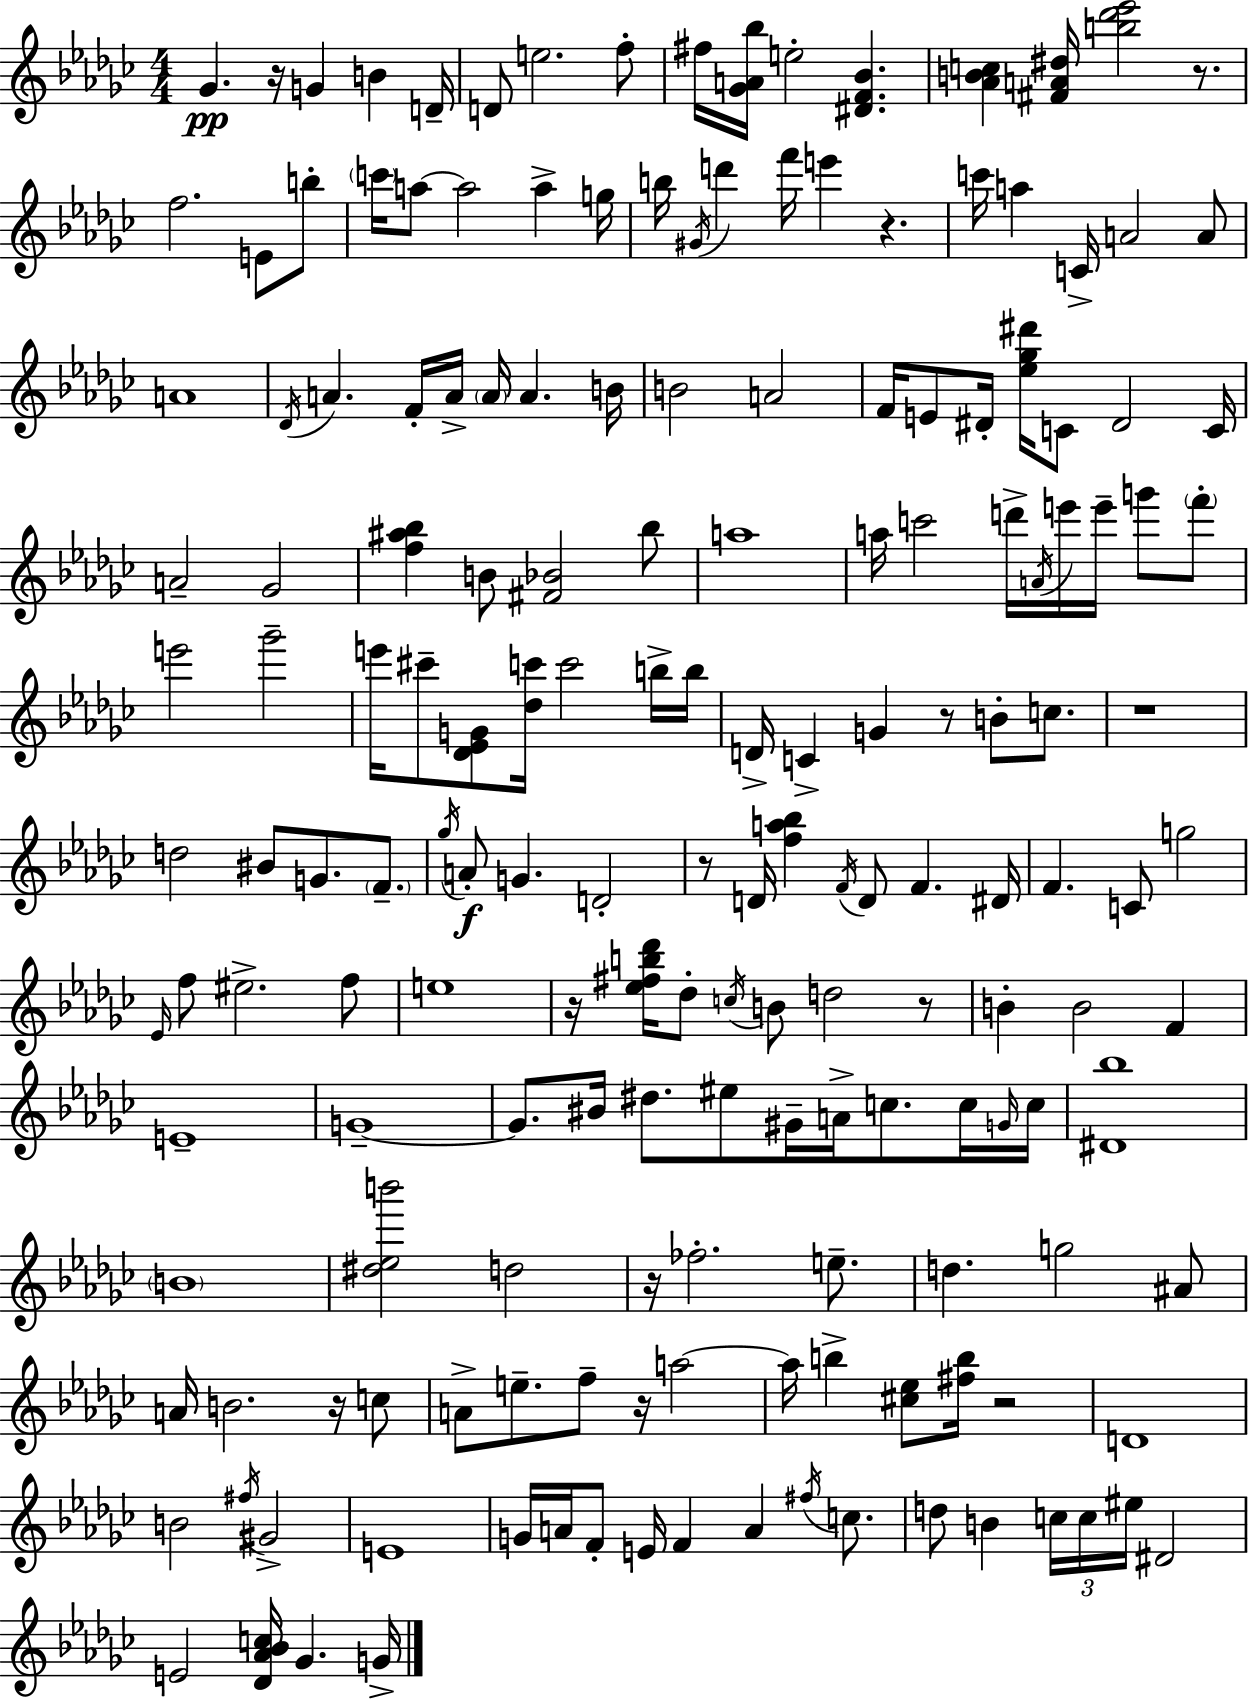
Gb4/q. R/s G4/q B4/q D4/s D4/e E5/h. F5/e F#5/s [Gb4,A4,Bb5]/s E5/h [D#4,F4,Bb4]/q. [Ab4,B4,C5]/q [F#4,A4,D#5]/s [B5,Db6,Eb6]/h R/e. F5/h. E4/e B5/e C6/s A5/e A5/h A5/q G5/s B5/s {G#4/s} D6/q F6/s E6/q R/q. C6/s A5/q C4/s A4/h A4/e A4/w {Db4/s} A4/q. F4/s A4/s A4/s A4/q. B4/s B4/h A4/h F4/s E4/e D#4/s [Eb5,Gb5,D#6]/s C4/e D#4/h C4/s A4/h Gb4/h [F5,A#5,Bb5]/q B4/e [F#4,Bb4]/h Bb5/e A5/w A5/s C6/h D6/s {A4/s} E6/s E6/s G6/e F6/e E6/h Gb6/h E6/s C#6/e [Db4,Eb4,G4]/e [Db5,C6]/s C6/h B5/s B5/s D4/s C4/q G4/q R/e B4/e C5/e. R/w D5/h B#4/e G4/e. F4/e. {Gb5/s} A4/e G4/q. D4/h R/e D4/s [F5,A5,Bb5]/q {F4/s} D4/e F4/q. D#4/s F4/q. C4/e G5/h {Eb4/s} F5/e E#5/h. F5/e E5/w R/s [Eb5,F#5,B5,Db6]/s Db5/e {C5/s} B4/e D5/h R/e B4/q B4/h F4/q E4/w G4/w G4/e. B#4/s D#5/e. E#5/e G#4/s A4/s C5/e. C5/s {G4/s} C5/s [D#4,Bb5]/w B4/w [D#5,Eb5,B6]/h D5/h R/s Fb5/h. E5/e. D5/q. G5/h A#4/e A4/s B4/h. R/s C5/e A4/e E5/e. F5/e R/s A5/h A5/s B5/q [C#5,Eb5]/e [F#5,B5]/s R/h D4/w B4/h {F#5/s} G#4/h E4/w G4/s A4/s F4/e E4/s F4/q A4/q {F#5/s} C5/e. D5/e B4/q 3(C5/s C5/s E#5/s) D#4/h E4/h [Db4,Ab4,Bb4,C5]/s Gb4/q. G4/s